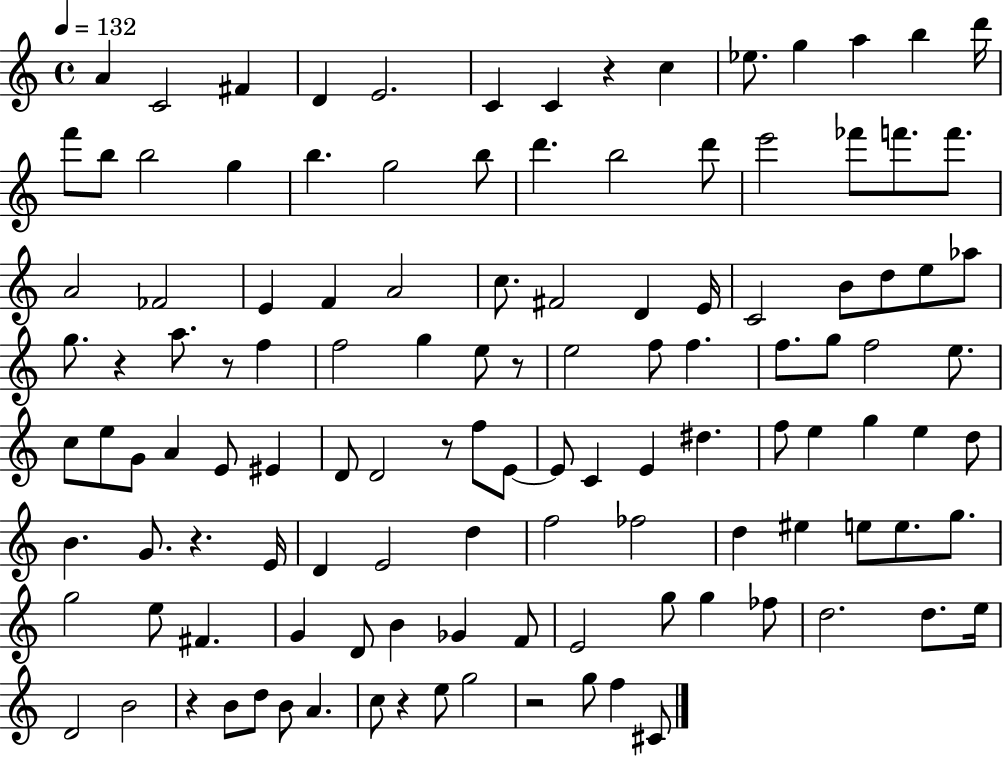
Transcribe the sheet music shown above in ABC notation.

X:1
T:
M:C
L:1/8
Q:1/4=132
K:C
A2 C4 ^F2 | D2 E6 | C2 C2 z2 c2 | _e3/2 g2 a2 b2 d'/2 |
f' b b4 g2 | b3 g4 b | d'3 b4 d' | e'4 _f' =f'3/2 =f'3/2 |
A4 _F4 | E2 F2 A4 | c3/2 ^F4 D2 E/2 | C4 B d e _a |
g3/2 z2 a3/2 z f2 | f4 g2 e z | e4 f f3 | f3/2 g f4 e3/2 |
c e G A2 E ^E2 | D D4 z f E- | E C2 E2 ^d3 | f e2 g2 e2 d |
B3 G3/2 z3 E/2 | D2 E4 d2 | f4 _f4 | d2 ^e2 =e =e3/2 g3/2 |
g4 e ^F3 | G2 D B2 _G2 F | E4 g g2 _f | d6 d3/2 e/2 |
D4 B4 | z2 B d B A3 | c z2 e g4 | z4 g f2 ^C |]